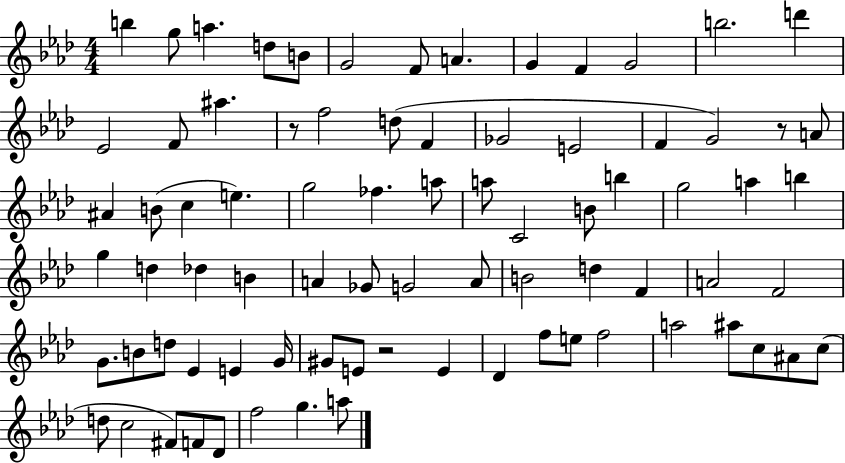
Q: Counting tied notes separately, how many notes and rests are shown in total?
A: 80